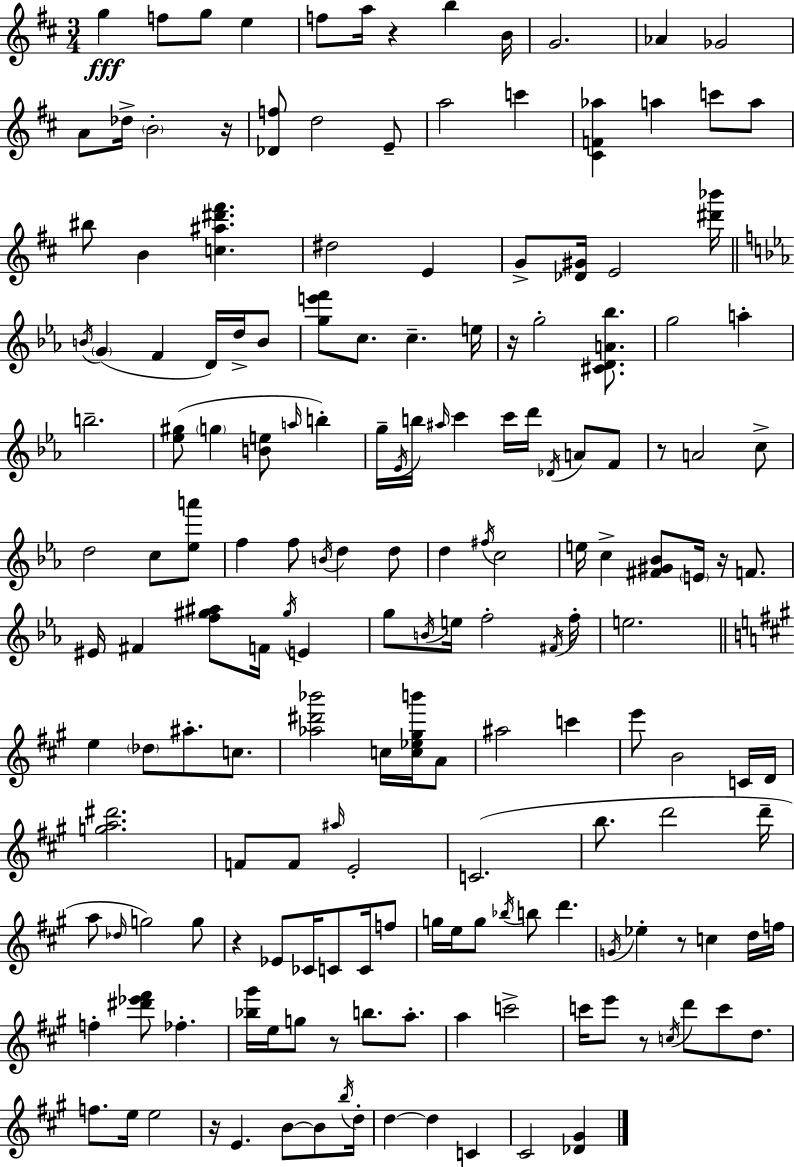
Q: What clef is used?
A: treble